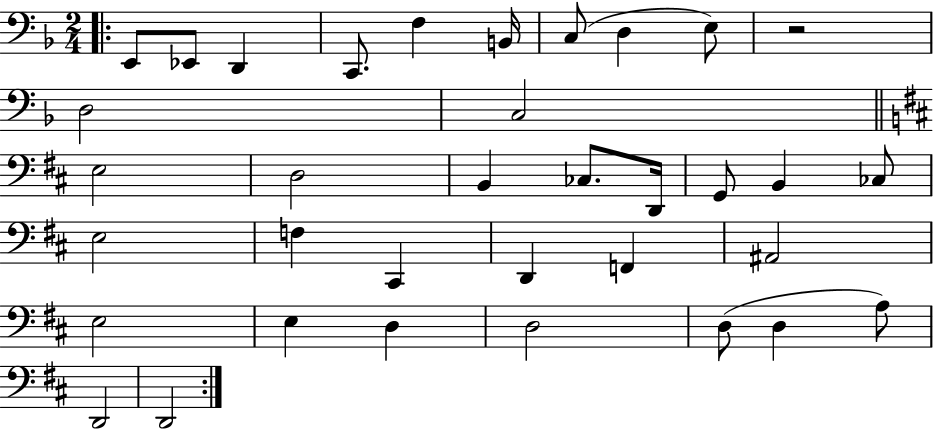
{
  \clef bass
  \numericTimeSignature
  \time 2/4
  \key f \major
  \repeat volta 2 { \bar ".|:" e,8 ees,8 d,4 | c,8. f4 b,16 | c8( d4 e8) | r2 | \break d2 | c2 | \bar "||" \break \key d \major e2 | d2 | b,4 ces8. d,16 | g,8 b,4 ces8 | \break e2 | f4 cis,4 | d,4 f,4 | ais,2 | \break e2 | e4 d4 | d2 | d8( d4 a8) | \break d,2 | d,2 | }
}